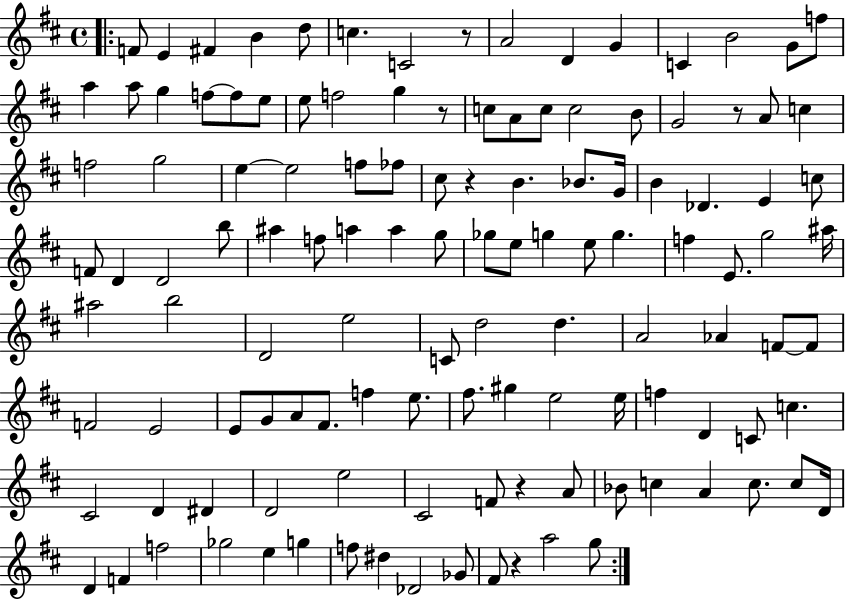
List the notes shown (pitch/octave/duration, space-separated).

F4/e E4/q F#4/q B4/q D5/e C5/q. C4/h R/e A4/h D4/q G4/q C4/q B4/h G4/e F5/e A5/q A5/e G5/q F5/e F5/e E5/e E5/e F5/h G5/q R/e C5/e A4/e C5/e C5/h B4/e G4/h R/e A4/e C5/q F5/h G5/h E5/q E5/h F5/e Fb5/e C#5/e R/q B4/q. Bb4/e. G4/s B4/q Db4/q. E4/q C5/e F4/e D4/q D4/h B5/e A#5/q F5/e A5/q A5/q G5/e Gb5/e E5/e G5/q E5/e G5/q. F5/q E4/e. G5/h A#5/s A#5/h B5/h D4/h E5/h C4/e D5/h D5/q. A4/h Ab4/q F4/e F4/e F4/h E4/h E4/e G4/e A4/e F#4/e. F5/q E5/e. F#5/e. G#5/q E5/h E5/s F5/q D4/q C4/e C5/q. C#4/h D4/q D#4/q D4/h E5/h C#4/h F4/e R/q A4/e Bb4/e C5/q A4/q C5/e. C5/e D4/s D4/q F4/q F5/h Gb5/h E5/q G5/q F5/e D#5/q Db4/h Gb4/e F#4/e R/q A5/h G5/e